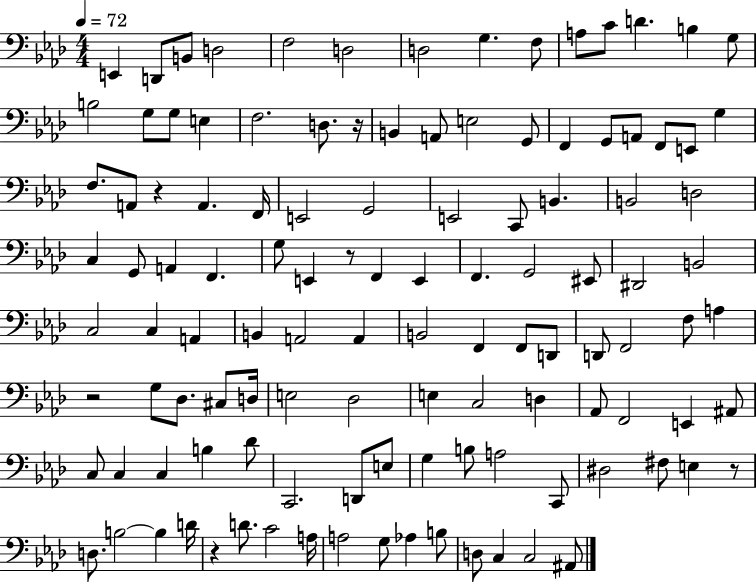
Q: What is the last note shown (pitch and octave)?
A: A#2